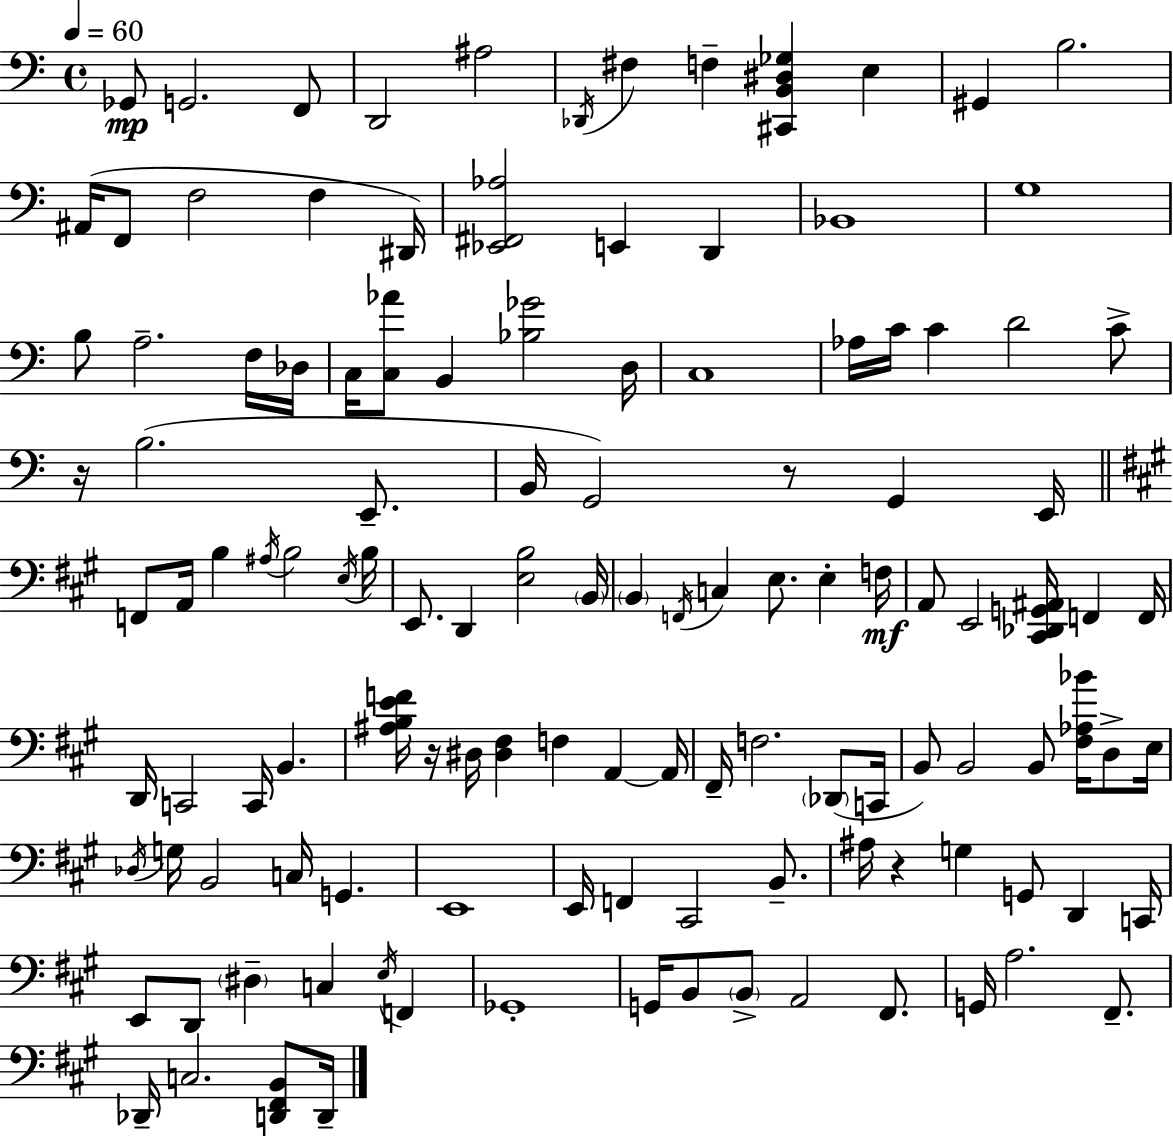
Gb2/e G2/h. F2/e D2/h A#3/h {Db2/s} F#3/q F3/q [C#2,B2,D#3,Gb3]/q E3/q G#2/q B3/h. A#2/s F2/e F3/h F3/q D#2/s [Eb2,F#2,Ab3]/h E2/q D2/q Bb2/w G3/w B3/e A3/h. F3/s Db3/s C3/s [C3,Ab4]/e B2/q [Bb3,Gb4]/h D3/s C3/w Ab3/s C4/s C4/q D4/h C4/e R/s B3/h. E2/e. B2/s G2/h R/e G2/q E2/s F2/e A2/s B3/q {A#3/s} B3/h {E3/s} B3/s E2/e. D2/q [E3,B3]/h B2/s B2/q {F2/s} C3/q E3/e. E3/q F3/s A2/e E2/h [C#2,Db2,G2,A#2]/s F2/q F2/s D2/s C2/h C2/s B2/q. [A#3,B3,E4,F4]/s R/s D#3/s [D#3,F#3]/q F3/q A2/q A2/s F#2/s F3/h. Db2/e C2/s B2/e B2/h B2/e [F#3,Ab3,Bb4]/s D3/e E3/s {Db3/s} G3/s B2/h C3/s G2/q. E2/w E2/s F2/q C#2/h B2/e. A#3/s R/q G3/q G2/e D2/q C2/s E2/e D2/e D#3/q C3/q {E3/s} F2/q Gb2/w G2/s B2/e B2/e A2/h F#2/e. G2/s A3/h. F#2/e. Db2/s C3/h. [D2,F#2,B2]/e D2/s